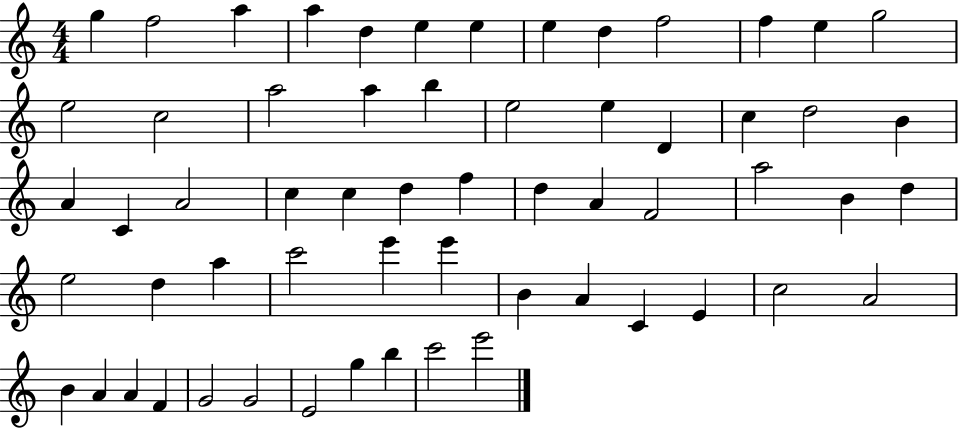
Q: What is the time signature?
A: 4/4